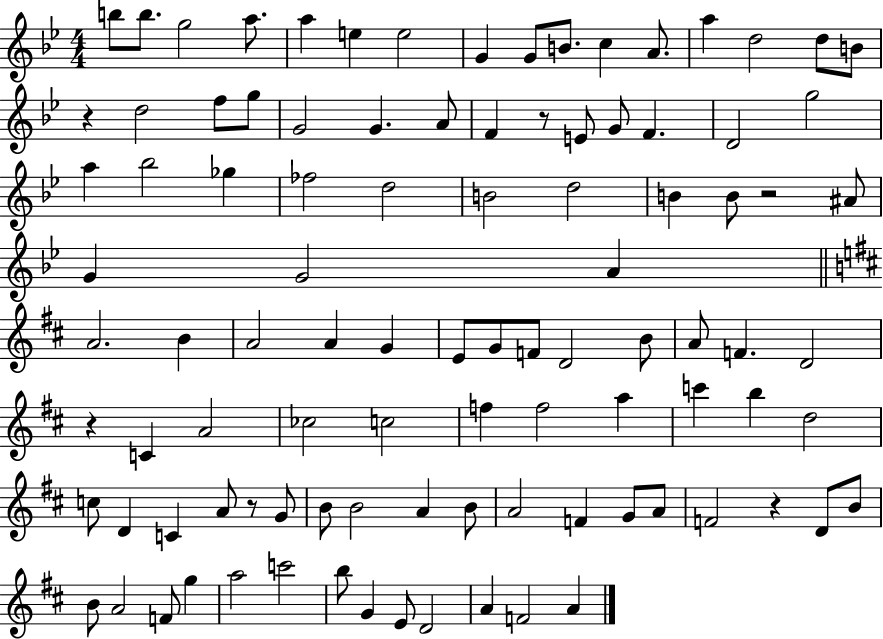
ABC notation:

X:1
T:
M:4/4
L:1/8
K:Bb
=b =b3/2 g4 a3/2 | a2 =e2 =e4 | G2 G =B3/2 c2 A3/2 | a2 d4 d =B |
z2 d4 f g | G4 G3 A | F2 z =E G F3 | D4 g4 |
a2 b4 _g2 | _f4 d4 | =B4 d4 | =B2 =B z4 ^A |
G2 G4 A2 ||
K:D
A6 B2 | A4 A2 G2 | E G =F D4 B | A =F3 D4 |
z2 =C2 A4 | _c4 =c4 | =f2 =f4 a2 | =c'2 b2 d4 |
=c D2 =C2 A z G | B B4 A2 B | A4 =F2 G A | =F4 z2 D B |
B A4 =F g2 | a4 =c'4 | b G2 E D4 | A2 =F4 A2 |]